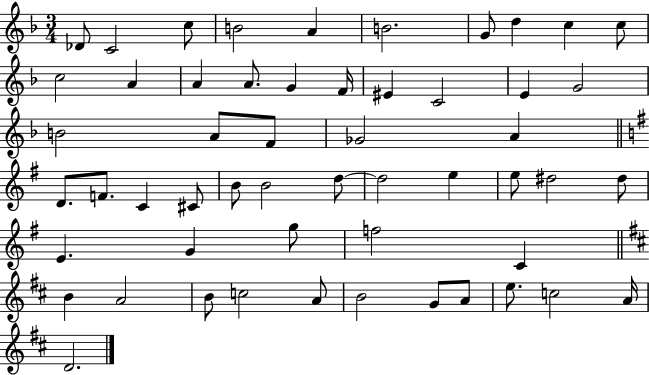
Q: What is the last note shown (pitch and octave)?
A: D4